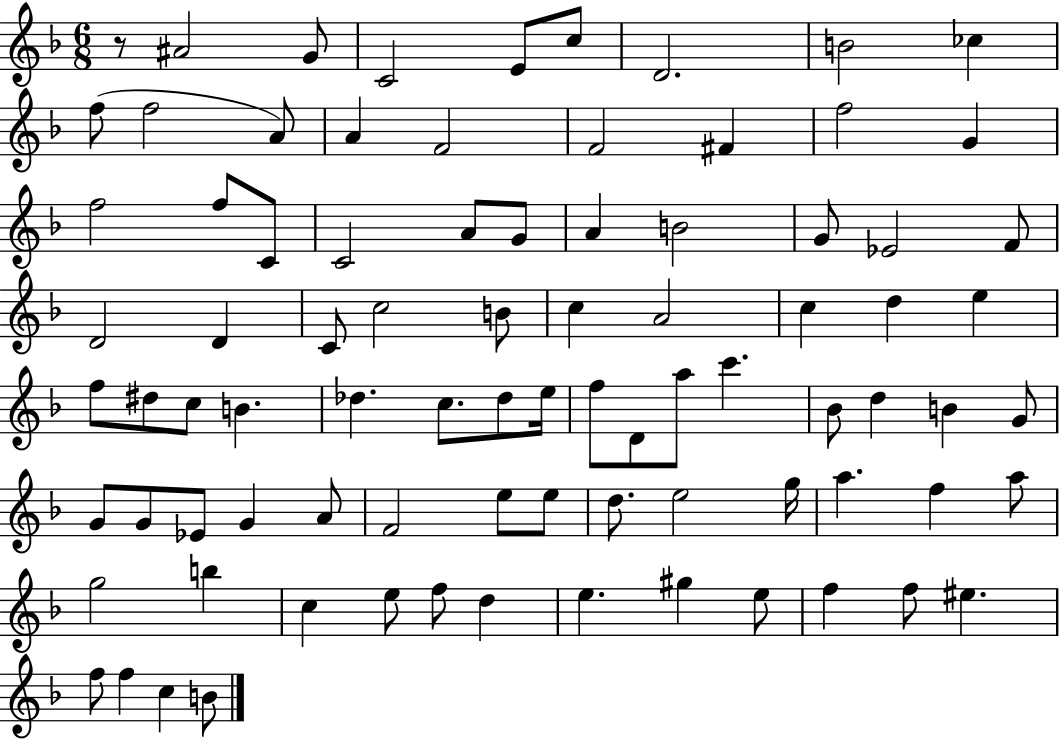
{
  \clef treble
  \numericTimeSignature
  \time 6/8
  \key f \major
  r8 ais'2 g'8 | c'2 e'8 c''8 | d'2. | b'2 ces''4 | \break f''8( f''2 a'8) | a'4 f'2 | f'2 fis'4 | f''2 g'4 | \break f''2 f''8 c'8 | c'2 a'8 g'8 | a'4 b'2 | g'8 ees'2 f'8 | \break d'2 d'4 | c'8 c''2 b'8 | c''4 a'2 | c''4 d''4 e''4 | \break f''8 dis''8 c''8 b'4. | des''4. c''8. des''8 e''16 | f''8 d'8 a''8 c'''4. | bes'8 d''4 b'4 g'8 | \break g'8 g'8 ees'8 g'4 a'8 | f'2 e''8 e''8 | d''8. e''2 g''16 | a''4. f''4 a''8 | \break g''2 b''4 | c''4 e''8 f''8 d''4 | e''4. gis''4 e''8 | f''4 f''8 eis''4. | \break f''8 f''4 c''4 b'8 | \bar "|."
}